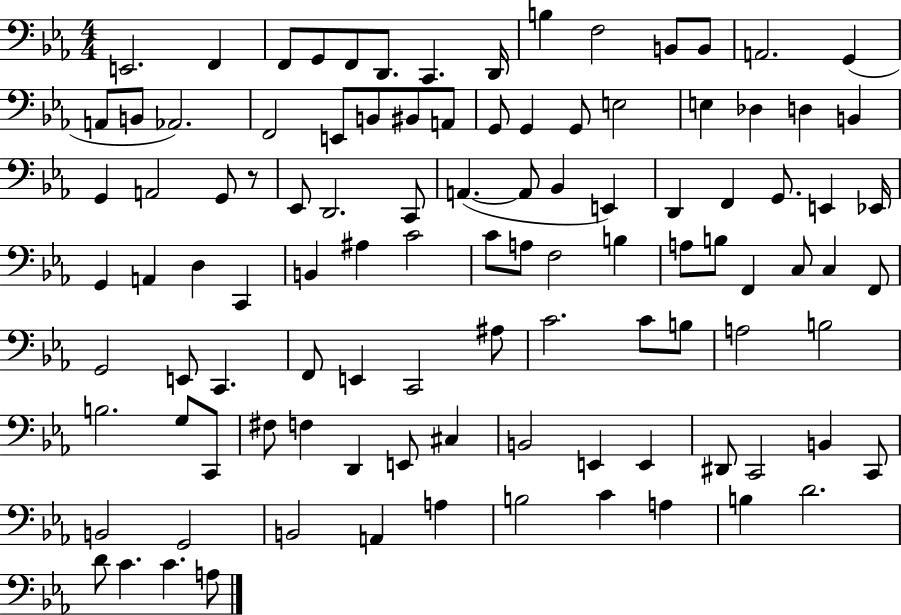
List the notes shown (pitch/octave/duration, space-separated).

E2/h. F2/q F2/e G2/e F2/e D2/e. C2/q. D2/s B3/q F3/h B2/e B2/e A2/h. G2/q A2/e B2/e Ab2/h. F2/h E2/e B2/e B#2/e A2/e G2/e G2/q G2/e E3/h E3/q Db3/q D3/q B2/q G2/q A2/h G2/e R/e Eb2/e D2/h. C2/e A2/q. A2/e Bb2/q E2/q D2/q F2/q G2/e. E2/q Eb2/s G2/q A2/q D3/q C2/q B2/q A#3/q C4/h C4/e A3/e F3/h B3/q A3/e B3/e F2/q C3/e C3/q F2/e G2/h E2/e C2/q. F2/e E2/q C2/h A#3/e C4/h. C4/e B3/e A3/h B3/h B3/h. G3/e C2/e F#3/e F3/q D2/q E2/e C#3/q B2/h E2/q E2/q D#2/e C2/h B2/q C2/e B2/h G2/h B2/h A2/q A3/q B3/h C4/q A3/q B3/q D4/h. D4/e C4/q. C4/q. A3/e